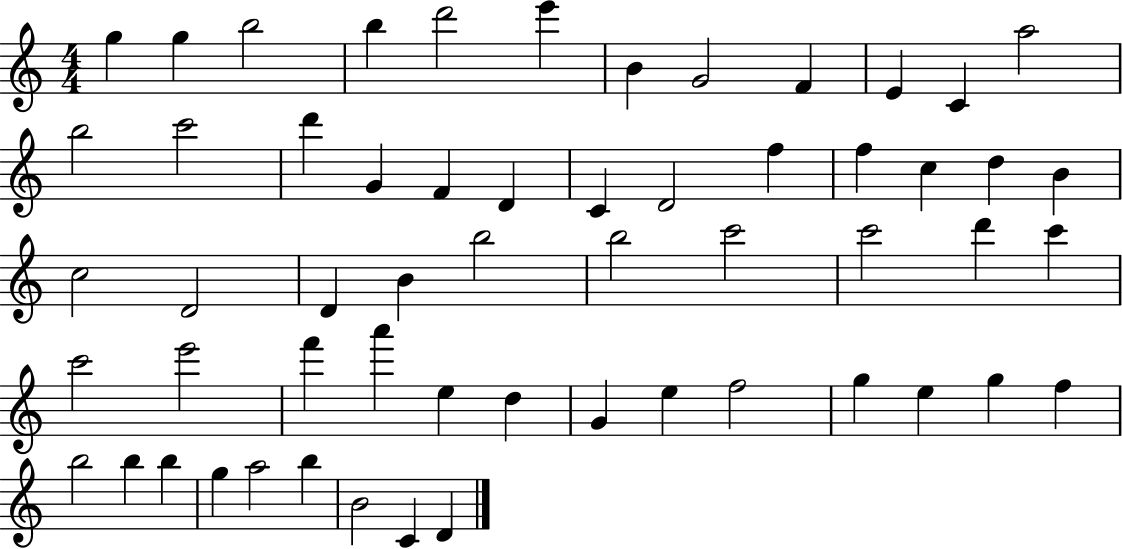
X:1
T:
M:4/4
L:1/8
K:C
g2 g2 b4 | b2 d'4 e'2 | B2 G4 F2 | E2 C2 a4 |
b4 c'4 | d'2 G2 F2 D2 | C2 D4 f2 | f2 c2 d2 B2 |
c4 D4 | D2 B2 b4 | b4 c'4 | c'4 d'2 c'2 |
c'4 e'4 | f'2 a'2 e2 d2 | G2 e2 f4 | g2 e2 g2 f2 |
b4 b2 b2 | g2 a4 b2 | B4 C2 D2 |]